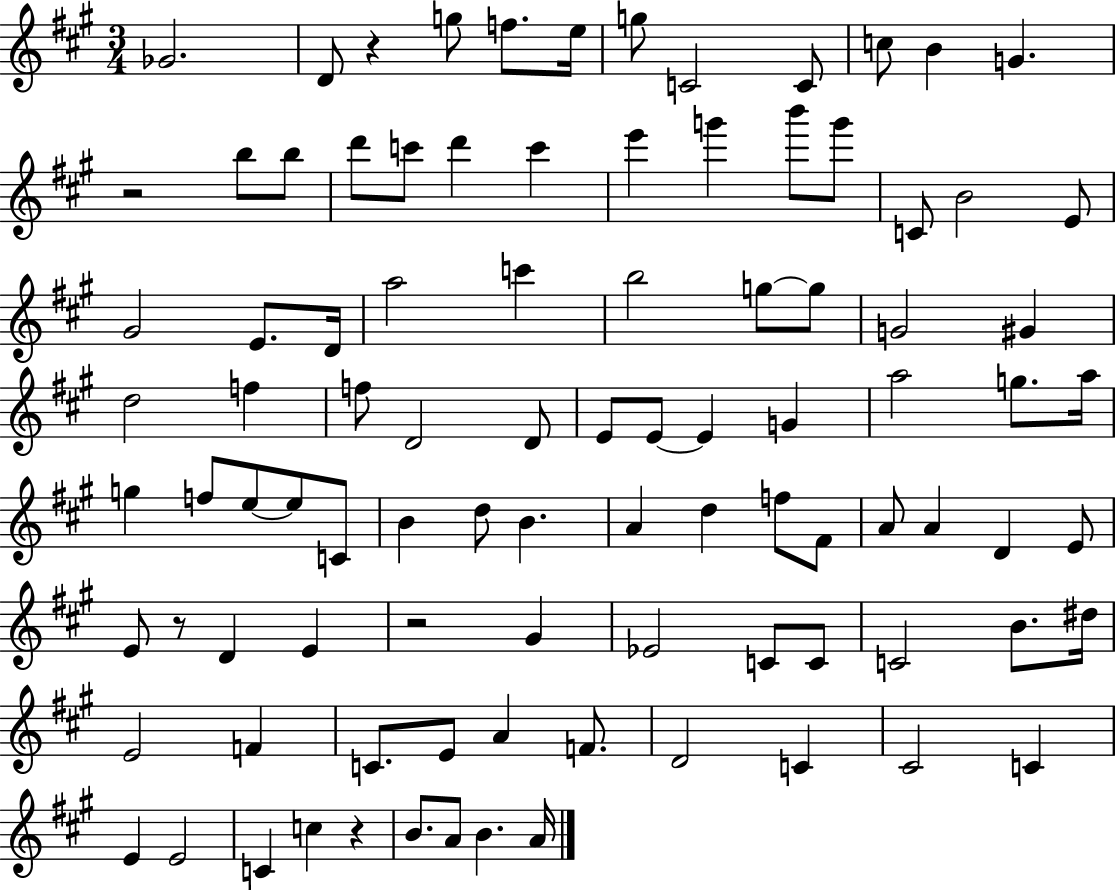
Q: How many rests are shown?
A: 5